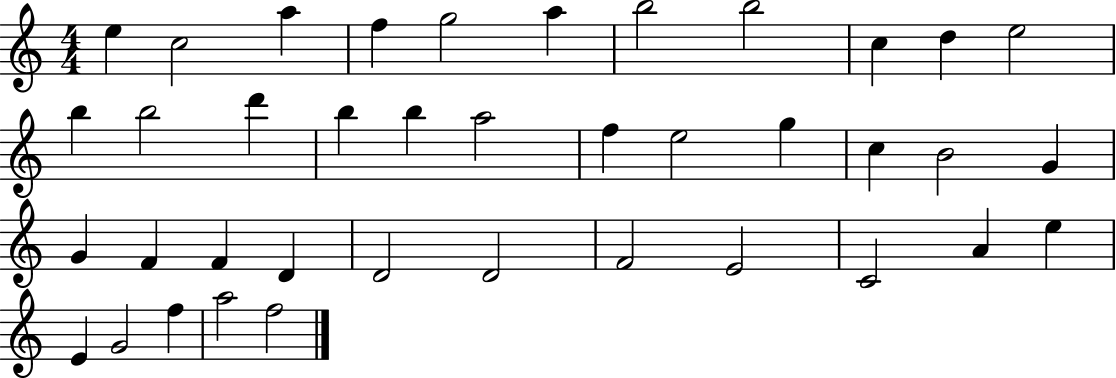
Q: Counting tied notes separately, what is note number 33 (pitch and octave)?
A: A4